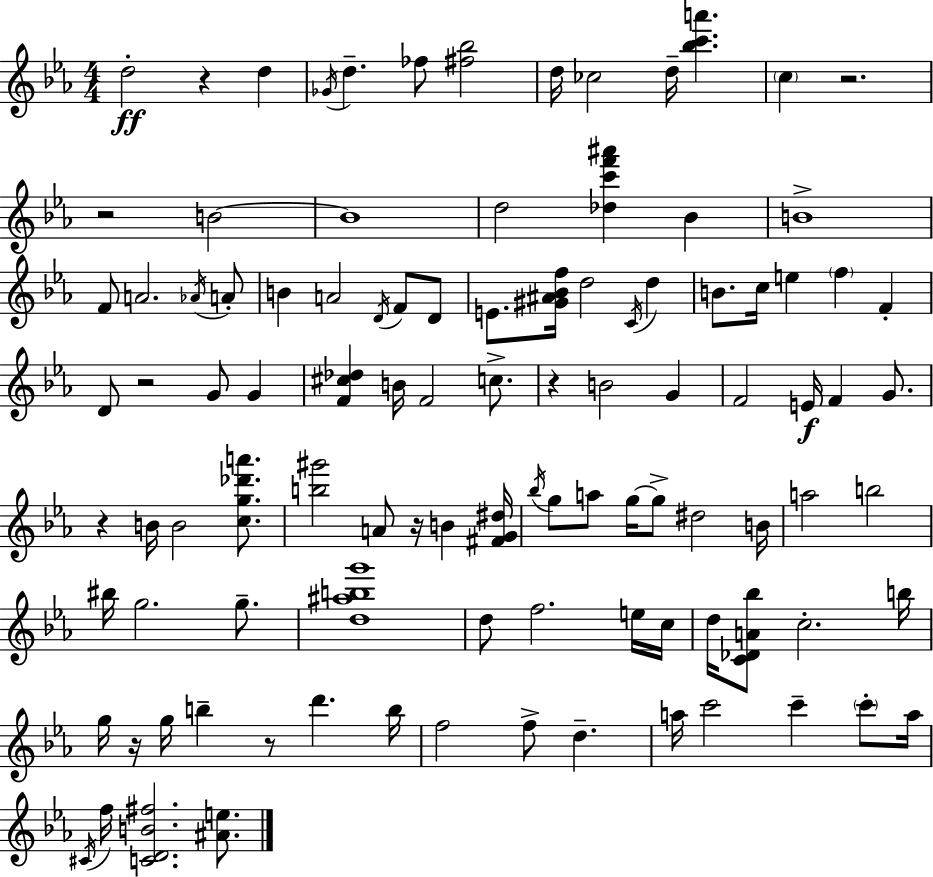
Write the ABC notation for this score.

X:1
T:
M:4/4
L:1/8
K:Cm
!ff!.d4 z2 d2 | {/_G/2} !tenuto!d3 _f [^fb]4 | d/2 _c4 !tenuto!d/2 [b=c'=a']3 | c2 z6 |
z4 =B4- | =B8 | d4 [_dc'f'^a']2 B2 | !accent!=B8 |
F =A6 {/_A/2} .=A | =B2 =A4 {/D/2} F D | =E3/2 [^G^ABf]/2 d4 {/C/2} d2 | =B3/2 c/2 =e2 f2 .F2 |
D z4 G G2 | [F^c_d]2 =B/2 F4 !accent!=c3/2 | z2 =B4 G2 | F4 !f!=E/2 F2 G3/2 |
z2 =B/2 =B4 [cg_d'=a']3/2 | [=b^g']4 =A z/2 =B2 [^F=G^d]/2 | {/b/2} g =a g/2- !accent!g ^d4 =B/2 | =a4 =b4 |
^b/2 g6 !tenuto!g3/2 | [d^a=bg']8 | d f6 =e/2 c/2 | d/2 [C_D=Ab] .c6 =b/2 |
g/2 z/2 g/2 !tenuto!=b2 z d'3 =b/2 | f4 !accent!f !tenuto!d3 | =a/2 c'4 !tenuto!c'2 .c' =a/2 | {/^C/2} f/2 [=CD=B^f]6 [^A=e]3/2 |]